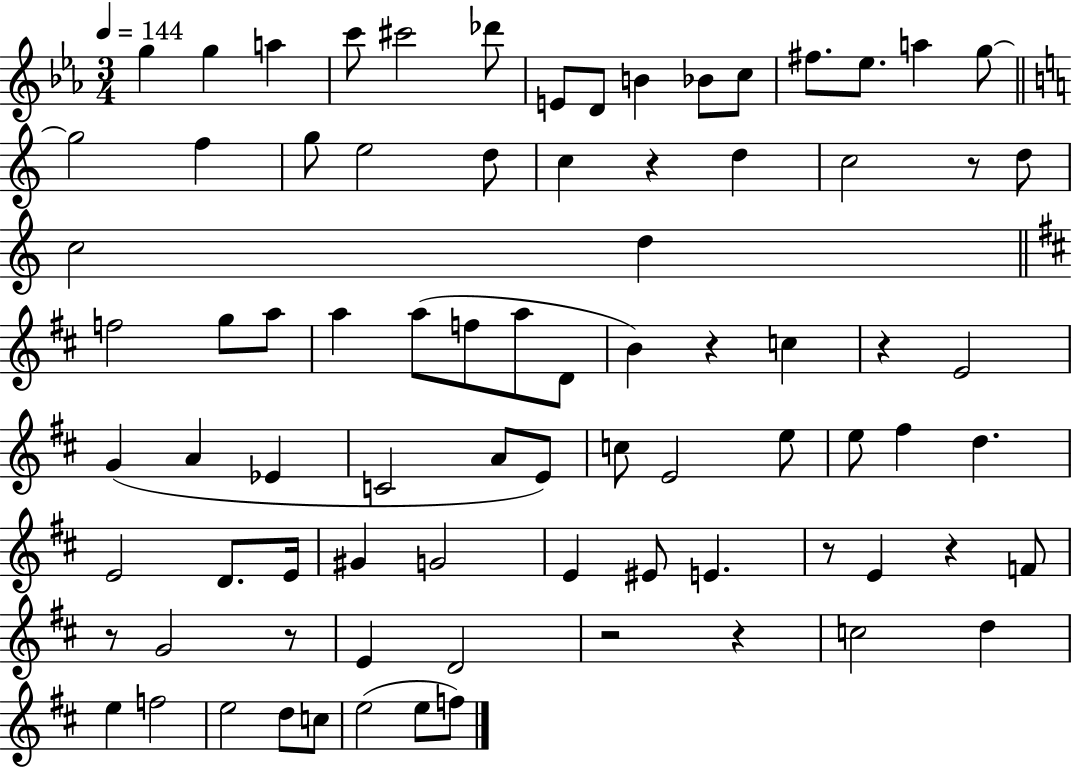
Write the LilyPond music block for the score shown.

{
  \clef treble
  \numericTimeSignature
  \time 3/4
  \key ees \major
  \tempo 4 = 144
  g''4 g''4 a''4 | c'''8 cis'''2 des'''8 | e'8 d'8 b'4 bes'8 c''8 | fis''8. ees''8. a''4 g''8~ | \break \bar "||" \break \key a \minor g''2 f''4 | g''8 e''2 d''8 | c''4 r4 d''4 | c''2 r8 d''8 | \break c''2 d''4 | \bar "||" \break \key d \major f''2 g''8 a''8 | a''4 a''8( f''8 a''8 d'8 | b'4) r4 c''4 | r4 e'2 | \break g'4( a'4 ees'4 | c'2 a'8 e'8) | c''8 e'2 e''8 | e''8 fis''4 d''4. | \break e'2 d'8. e'16 | gis'4 g'2 | e'4 eis'8 e'4. | r8 e'4 r4 f'8 | \break r8 g'2 r8 | e'4 d'2 | r2 r4 | c''2 d''4 | \break e''4 f''2 | e''2 d''8 c''8 | e''2( e''8 f''8) | \bar "|."
}